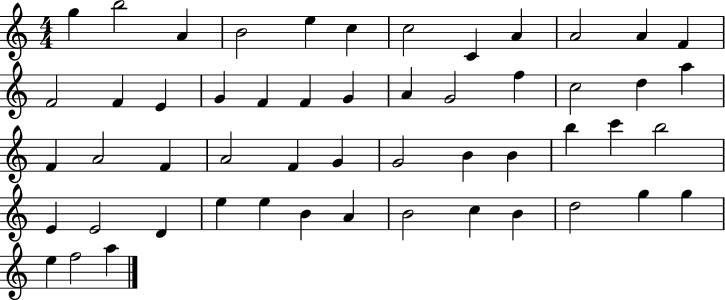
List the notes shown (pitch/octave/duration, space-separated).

G5/q B5/h A4/q B4/h E5/q C5/q C5/h C4/q A4/q A4/h A4/q F4/q F4/h F4/q E4/q G4/q F4/q F4/q G4/q A4/q G4/h F5/q C5/h D5/q A5/q F4/q A4/h F4/q A4/h F4/q G4/q G4/h B4/q B4/q B5/q C6/q B5/h E4/q E4/h D4/q E5/q E5/q B4/q A4/q B4/h C5/q B4/q D5/h G5/q G5/q E5/q F5/h A5/q